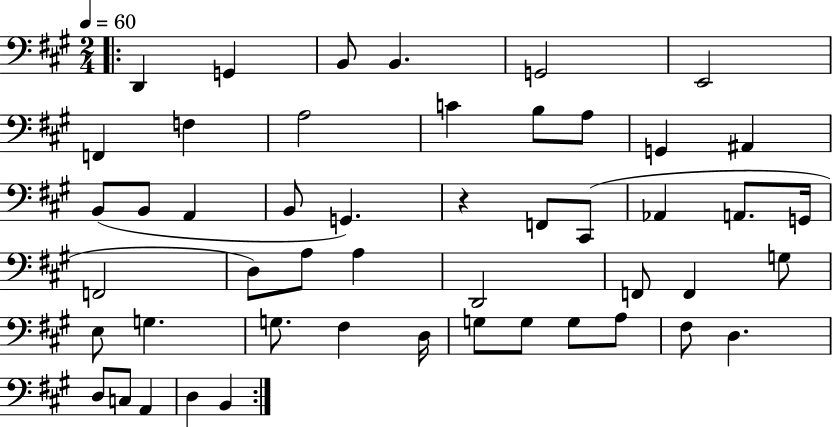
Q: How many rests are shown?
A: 1